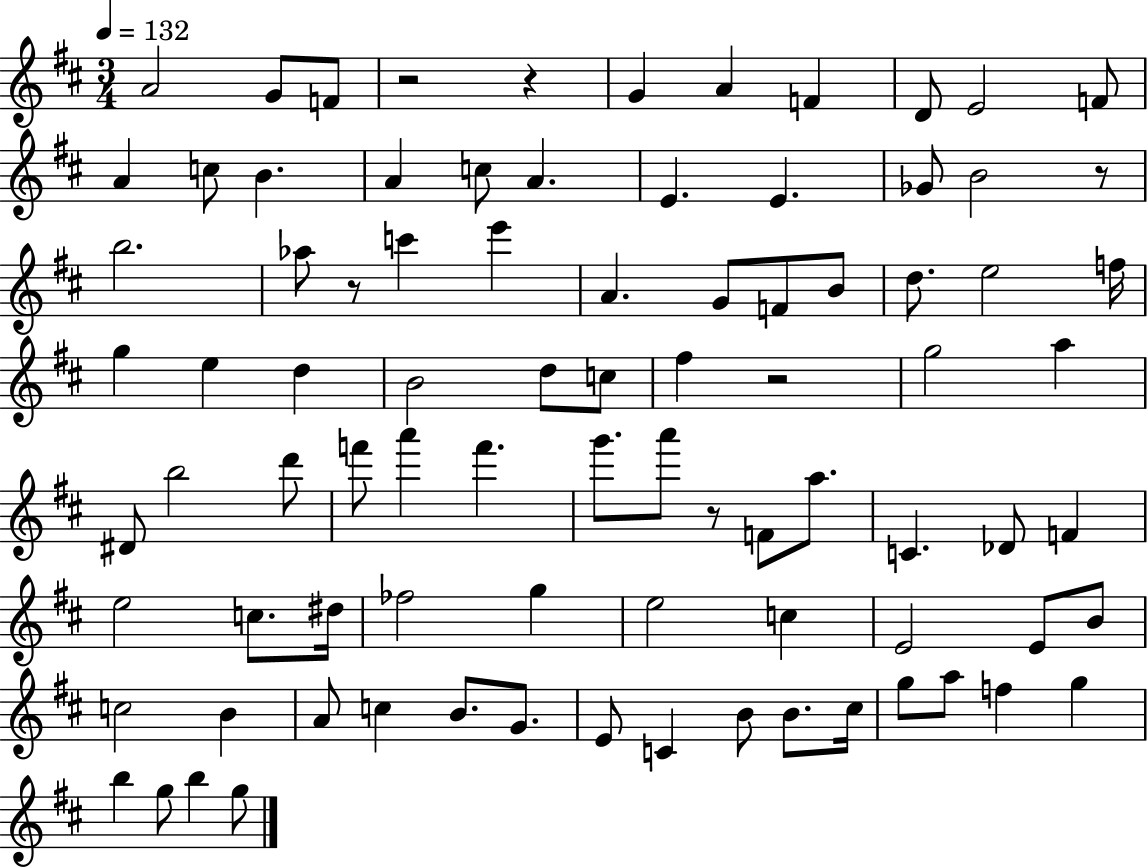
X:1
T:
M:3/4
L:1/8
Q:1/4=132
K:D
A4 G =F | z4 z2 | G2 A2 =F2 | D E4 =F |
A2 =c B3 | A2 =c A3 | E3 E3 | _G B4 z |
b6 | _a z =c'2 e'2 | A3 G =F B | d3/2 e4 =f/2 |
g2 e2 d2 | B4 d =c | f2 z4 | g4 a2 |
^D b4 =d' | =f' a'2 =f'3 | g'3/2 a' z =F a3/2 | =C3 _D =F2 |
e4 =c3/2 ^d/2 | _f4 g2 | e4 =c2 | E4 E B |
=c4 B2 | A =c2 B3/2 G3/2 | E =C2 B B3/2 ^c/2 | g a =f2 g2 |
b2 g b2 g |]